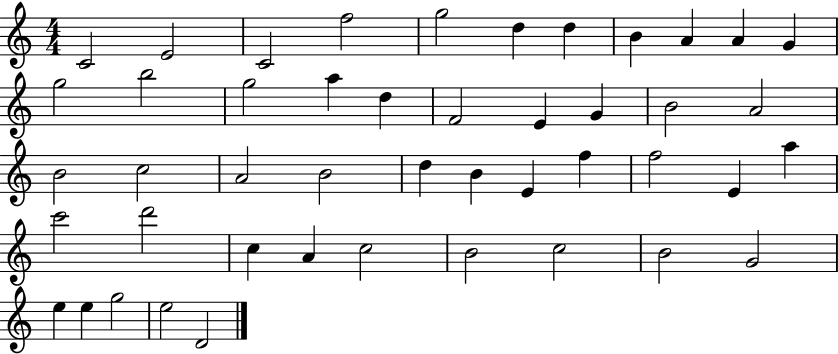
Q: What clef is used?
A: treble